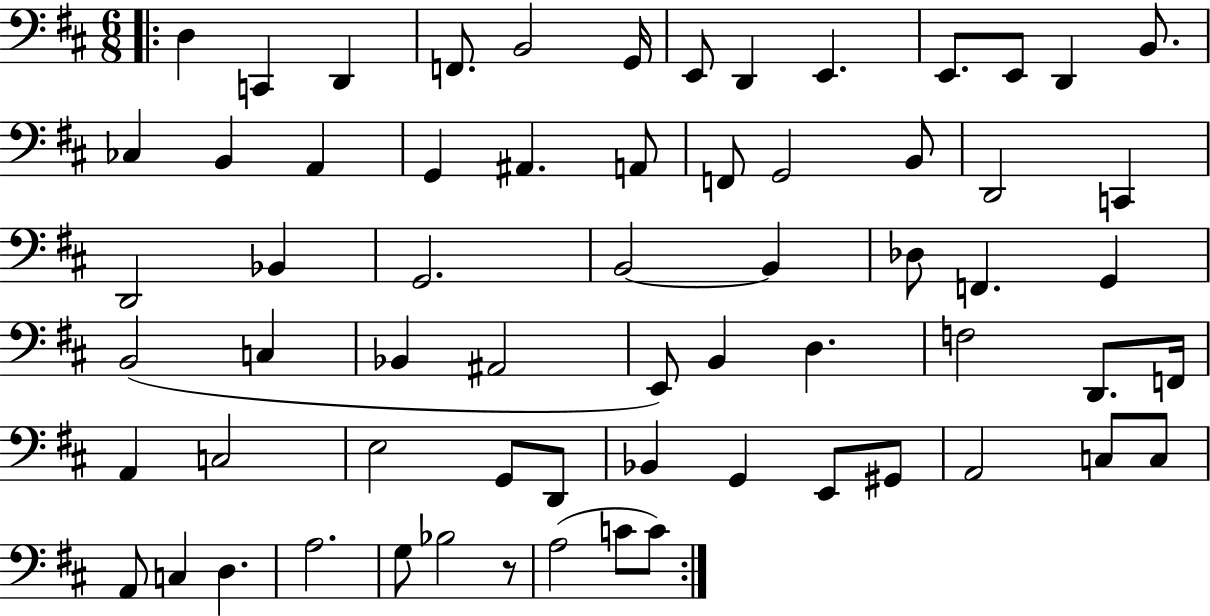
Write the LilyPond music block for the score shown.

{
  \clef bass
  \numericTimeSignature
  \time 6/8
  \key d \major
  \repeat volta 2 { \bar ".|:" d4 c,4 d,4 | f,8. b,2 g,16 | e,8 d,4 e,4. | e,8. e,8 d,4 b,8. | \break ces4 b,4 a,4 | g,4 ais,4. a,8 | f,8 g,2 b,8 | d,2 c,4 | \break d,2 bes,4 | g,2. | b,2~ b,4 | des8 f,4. g,4 | \break b,2( c4 | bes,4 ais,2 | e,8) b,4 d4. | f2 d,8. f,16 | \break a,4 c2 | e2 g,8 d,8 | bes,4 g,4 e,8 gis,8 | a,2 c8 c8 | \break a,8 c4 d4. | a2. | g8 bes2 r8 | a2( c'8 c'8) | \break }
}